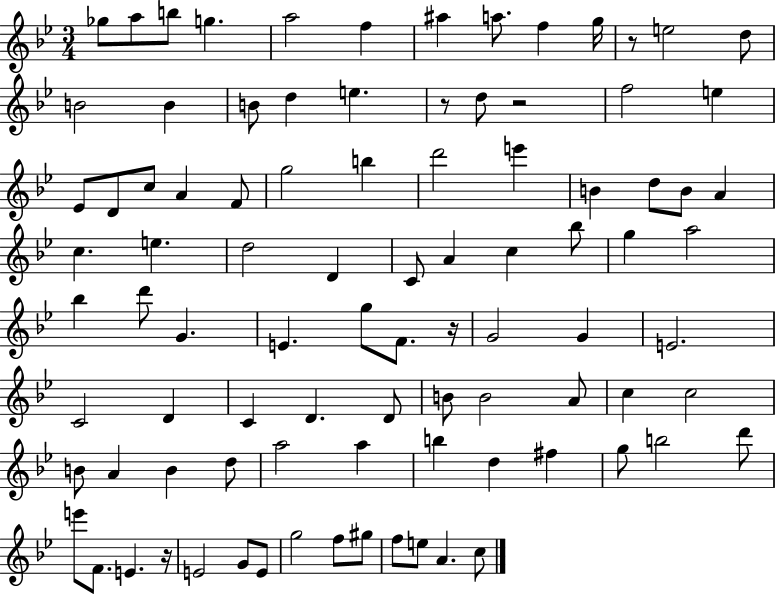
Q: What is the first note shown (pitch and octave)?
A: Gb5